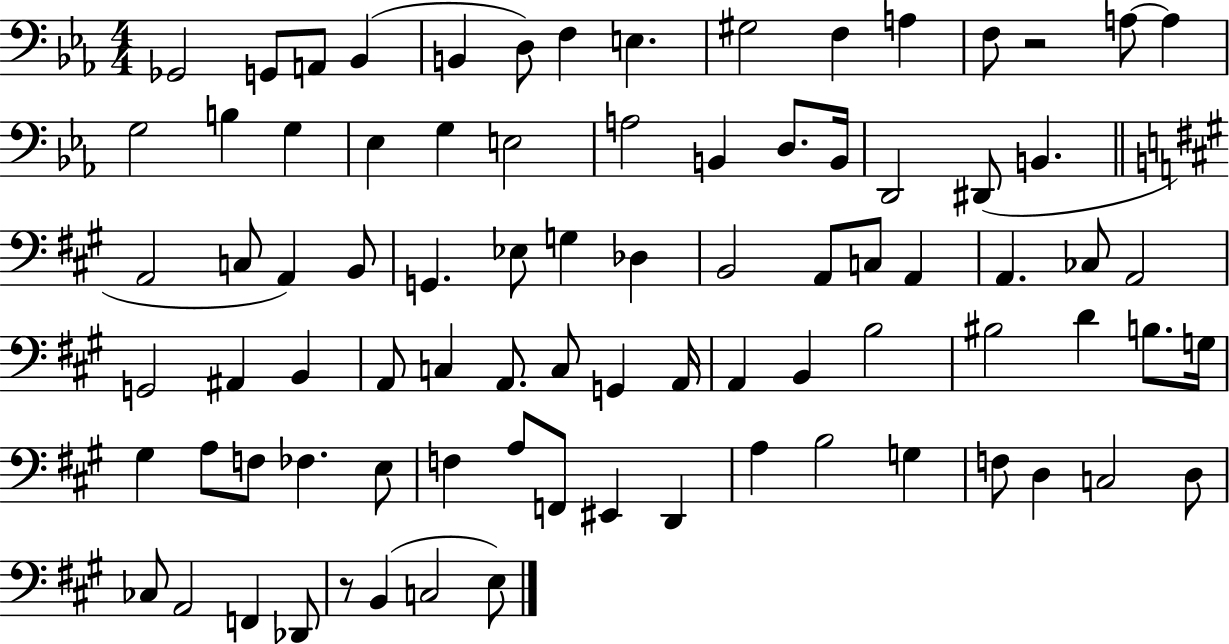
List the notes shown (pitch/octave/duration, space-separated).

Gb2/h G2/e A2/e Bb2/q B2/q D3/e F3/q E3/q. G#3/h F3/q A3/q F3/e R/h A3/e A3/q G3/h B3/q G3/q Eb3/q G3/q E3/h A3/h B2/q D3/e. B2/s D2/h D#2/e B2/q. A2/h C3/e A2/q B2/e G2/q. Eb3/e G3/q Db3/q B2/h A2/e C3/e A2/q A2/q. Cb3/e A2/h G2/h A#2/q B2/q A2/e C3/q A2/e. C3/e G2/q A2/s A2/q B2/q B3/h B#3/h D4/q B3/e. G3/s G#3/q A3/e F3/e Fb3/q. E3/e F3/q A3/e F2/e E#2/q D2/q A3/q B3/h G3/q F3/e D3/q C3/h D3/e Cb3/e A2/h F2/q Db2/e R/e B2/q C3/h E3/e